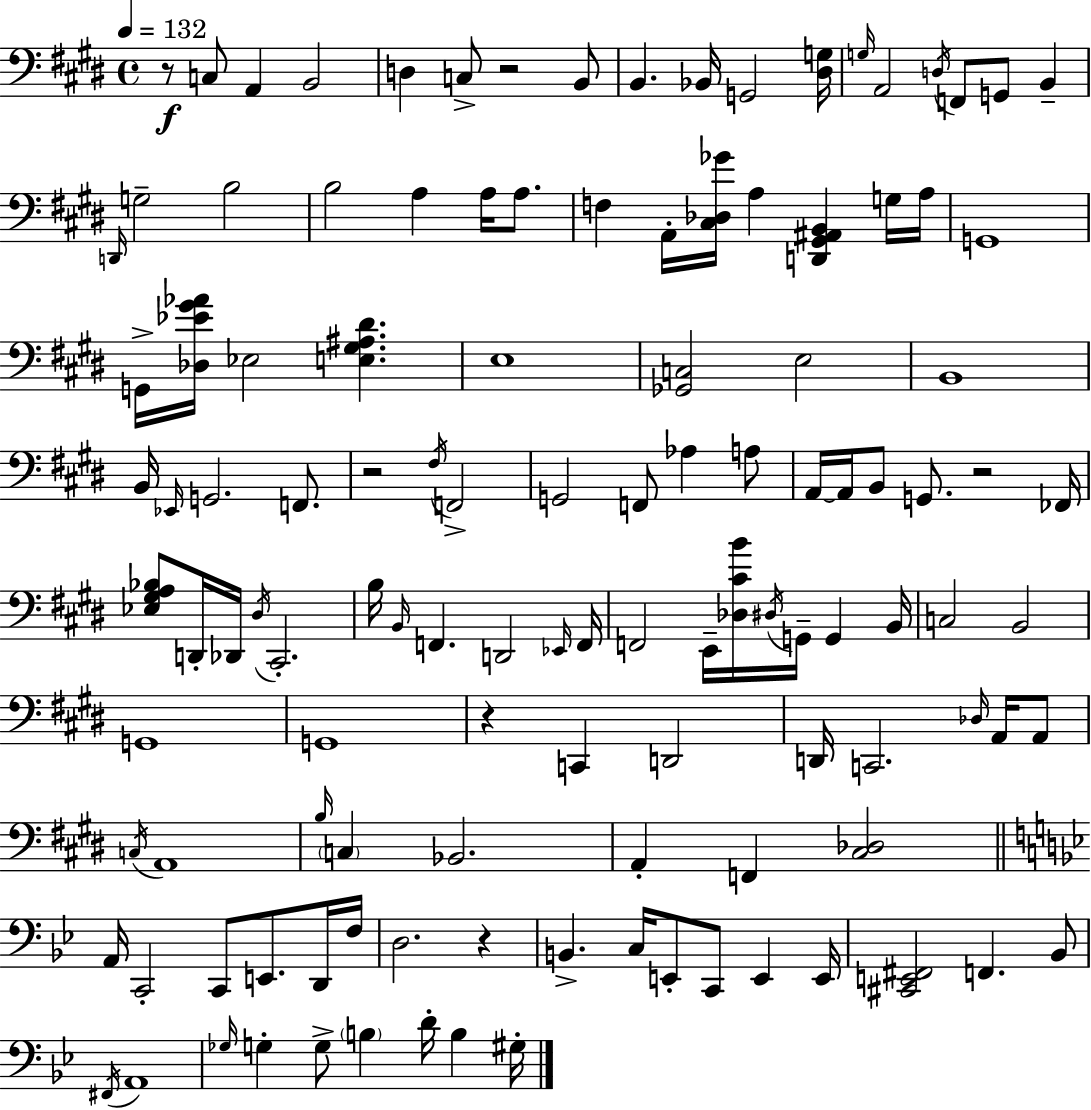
{
  \clef bass
  \time 4/4
  \defaultTimeSignature
  \key e \major
  \tempo 4 = 132
  r8\f c8 a,4 b,2 | d4 c8-> r2 b,8 | b,4. bes,16 g,2 <dis g>16 | \grace { g16 } a,2 \acciaccatura { d16 } f,8 g,8 b,4-- | \break \grace { d,16 } g2-- b2 | b2 a4 a16 a8. | f4 a,16-. <cis des ges'>16 a4 <d, gis, ais, b,>4 g16 a16 | g,1 | \break g,16-> <des ees' gis' aes'>16 ees2 <e gis ais dis'>4. | e1 | <ges, c>2 e2 | b,1 | \break b,16 \grace { ees,16 } g,2. f,8. | r2 \acciaccatura { fis16 } f,2-> | g,2 f,8 aes4 a8 | a,16~ a,16 b,8 g,8. r2 fes,16 | \break <ees gis a bes>8 d,16-. des,16 \acciaccatura { dis16 } cis,2.-. | b16 \grace { b,16 } f,4. d,2 \grace { ees,16 } f,16 | f,2 e,16-- <des cis' b'>16 \acciaccatura { dis16 } g,16-- g,4 b,16 | c2 b,2 | \break g,1 | g,1 | r4 c,4 d,2 | d,16 c,2. \grace { des16 } a,16 a,8 | \break \acciaccatura { c16 } a,1 | \grace { b16 } \parenthesize c4 bes,2. | a,4-. f,4 <cis des>2 | \bar "||" \break \key g \minor a,16 c,2-. c,8 e,8. d,16 f16 | d2. r4 | b,4.-> c16 e,8-. c,8 e,4 e,16 | <cis, e, fis,>2 f,4. bes,8 | \break \acciaccatura { fis,16 } a,1 | \grace { ges16 } g4-. g8-> \parenthesize b4 d'16-. b4 gis16-. | \bar "|."
}